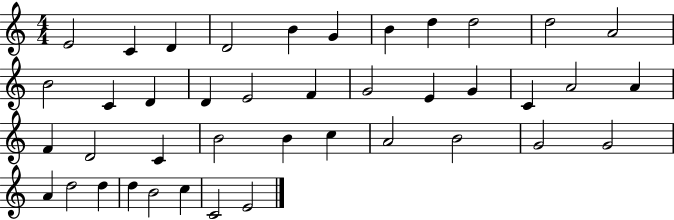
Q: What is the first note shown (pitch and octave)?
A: E4